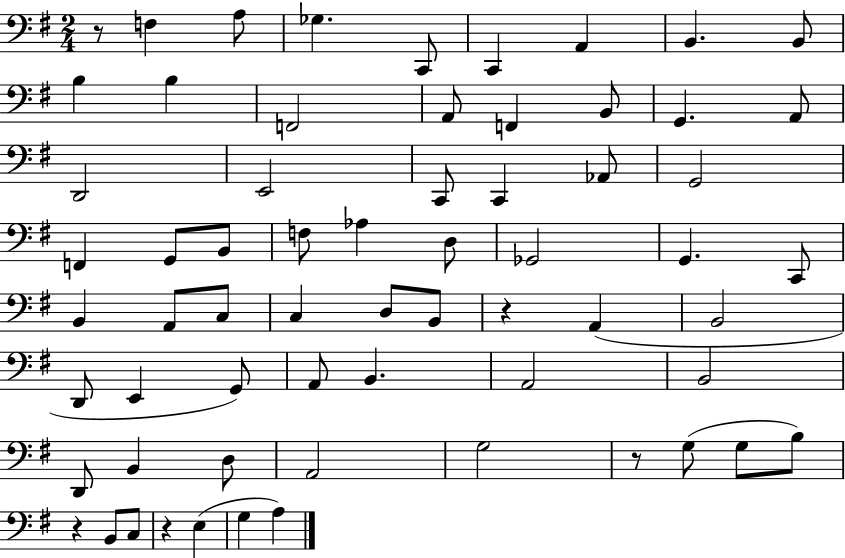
{
  \clef bass
  \numericTimeSignature
  \time 2/4
  \key g \major
  r8 f4 a8 | ges4. c,8 | c,4 a,4 | b,4. b,8 | \break b4 b4 | f,2 | a,8 f,4 b,8 | g,4. a,8 | \break d,2 | e,2 | c,8 c,4 aes,8 | g,2 | \break f,4 g,8 b,8 | f8 aes4 d8 | ges,2 | g,4. c,8 | \break b,4 a,8 c8 | c4 d8 b,8 | r4 a,4( | b,2 | \break d,8 e,4 g,8) | a,8 b,4. | a,2 | b,2 | \break d,8 b,4 d8 | a,2 | g2 | r8 g8( g8 b8) | \break r4 b,8 c8 | r4 e4( | g4 a4) | \bar "|."
}